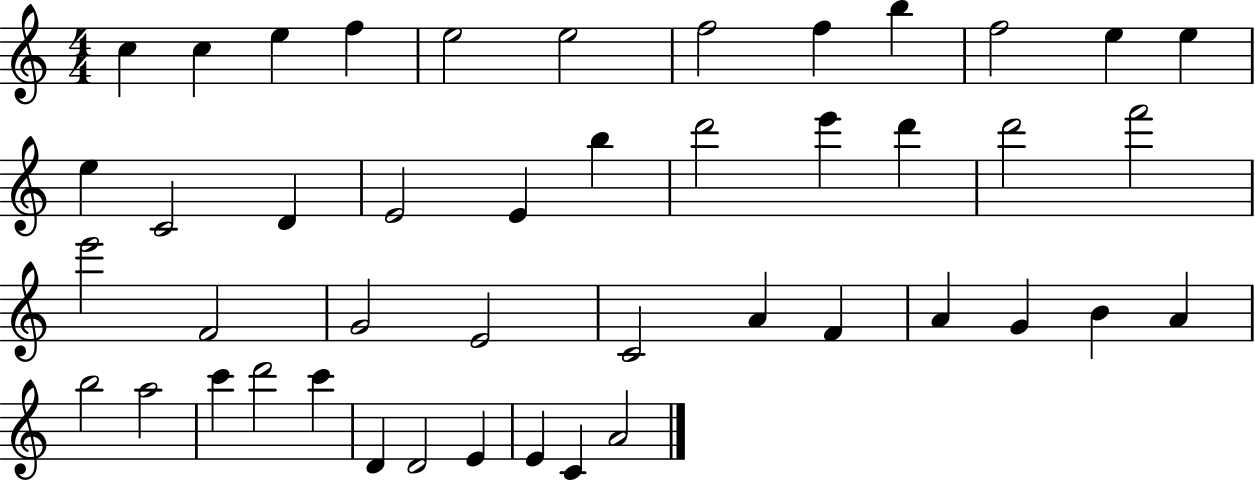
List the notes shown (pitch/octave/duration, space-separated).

C5/q C5/q E5/q F5/q E5/h E5/h F5/h F5/q B5/q F5/h E5/q E5/q E5/q C4/h D4/q E4/h E4/q B5/q D6/h E6/q D6/q D6/h F6/h E6/h F4/h G4/h E4/h C4/h A4/q F4/q A4/q G4/q B4/q A4/q B5/h A5/h C6/q D6/h C6/q D4/q D4/h E4/q E4/q C4/q A4/h